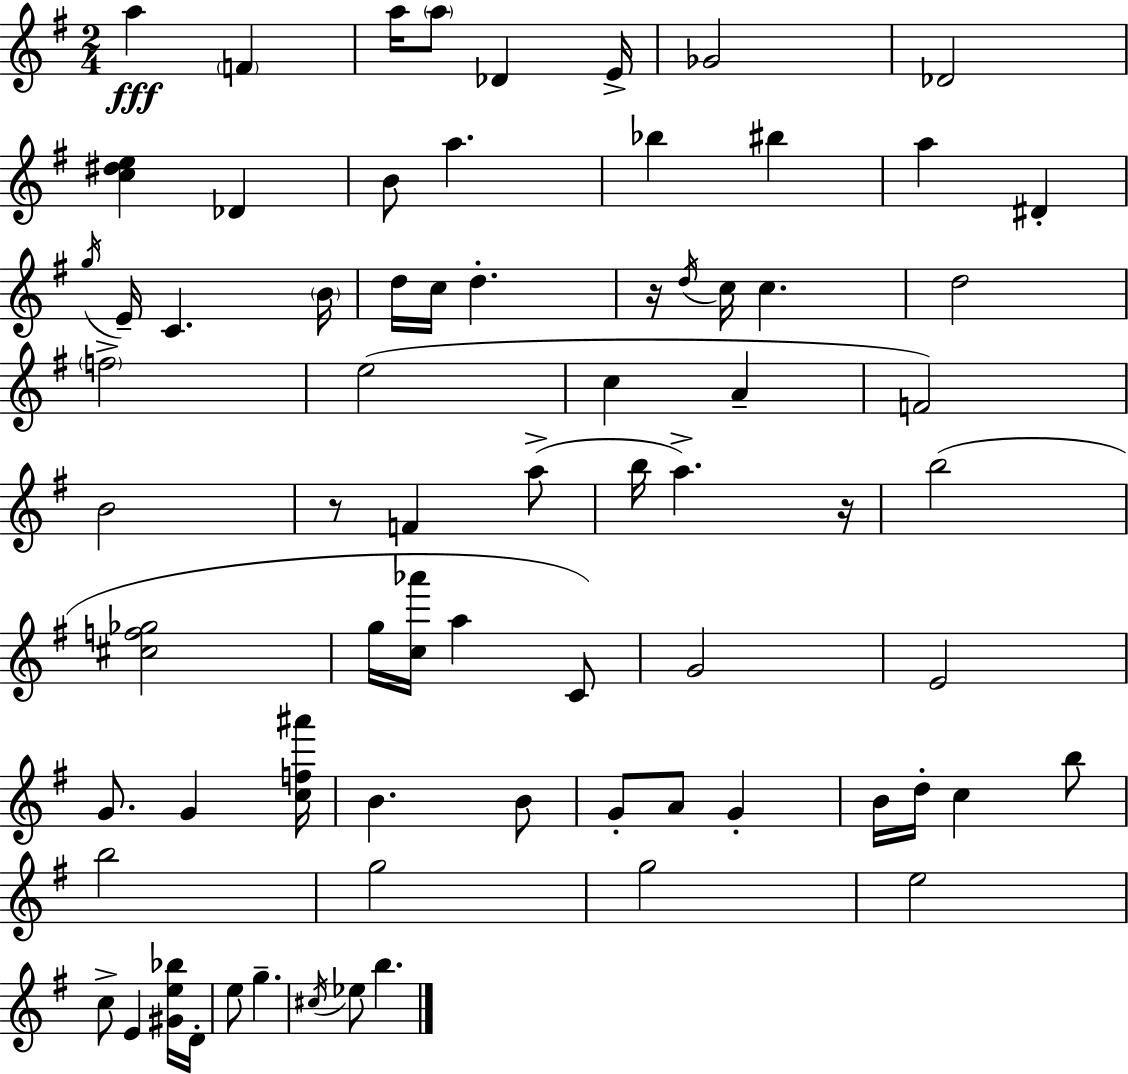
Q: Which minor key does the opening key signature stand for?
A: E minor